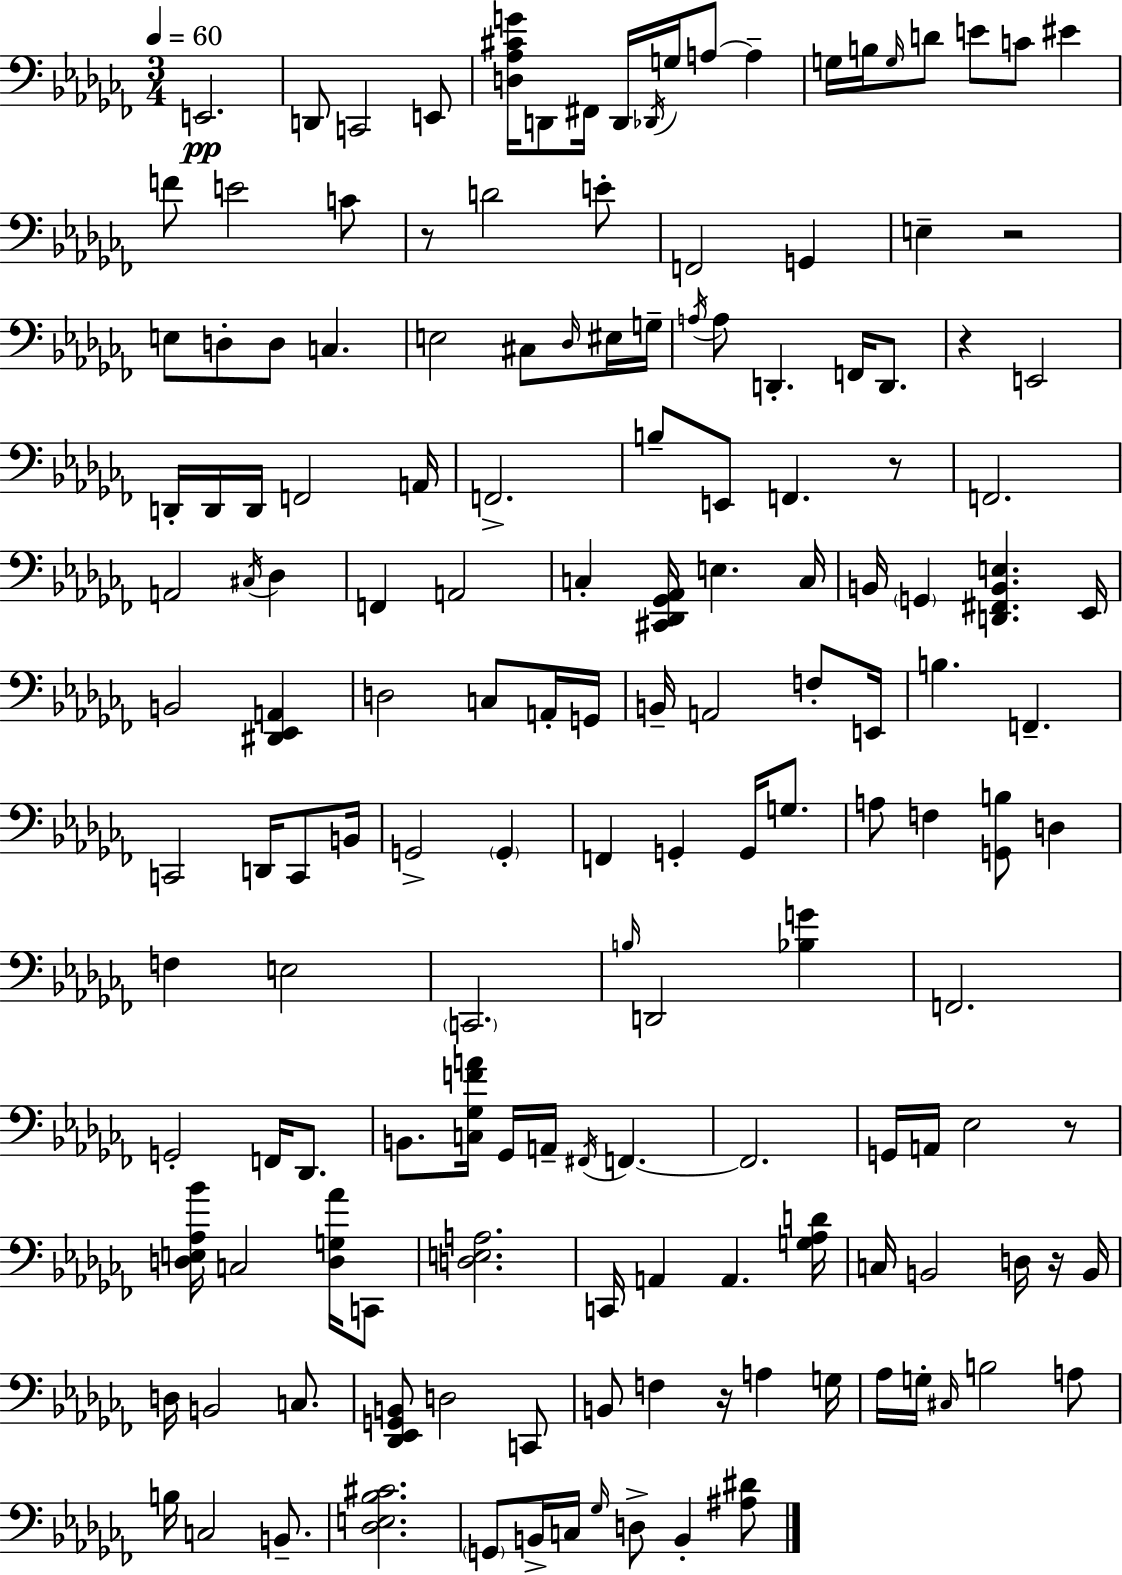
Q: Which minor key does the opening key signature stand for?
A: Ab minor